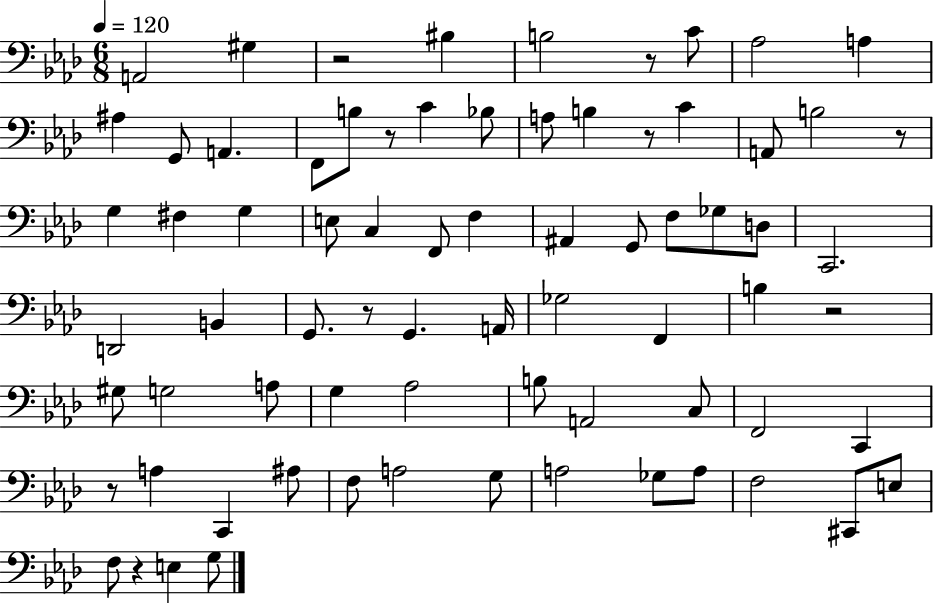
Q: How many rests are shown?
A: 9